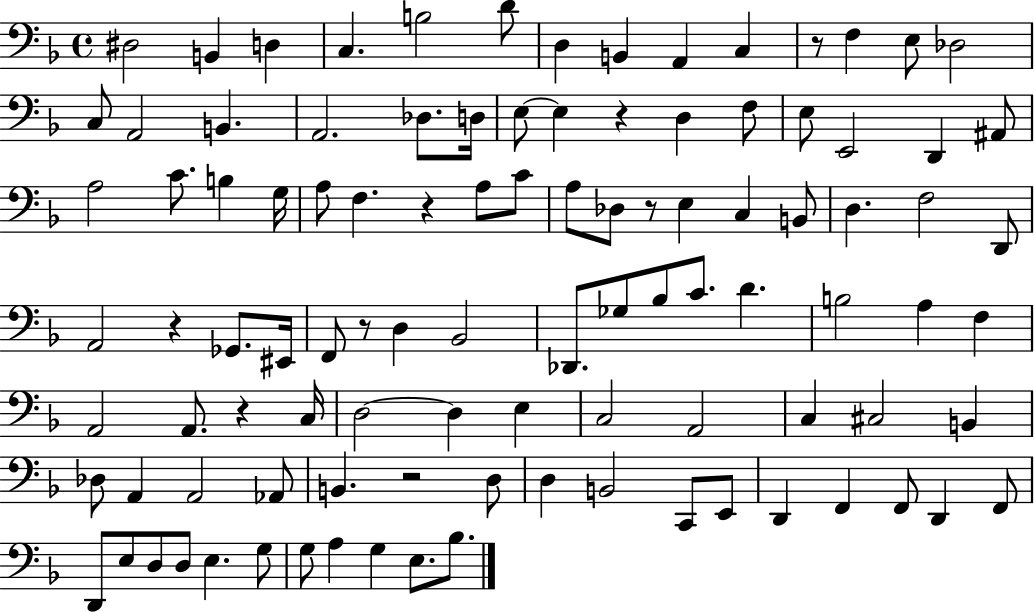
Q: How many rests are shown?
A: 8